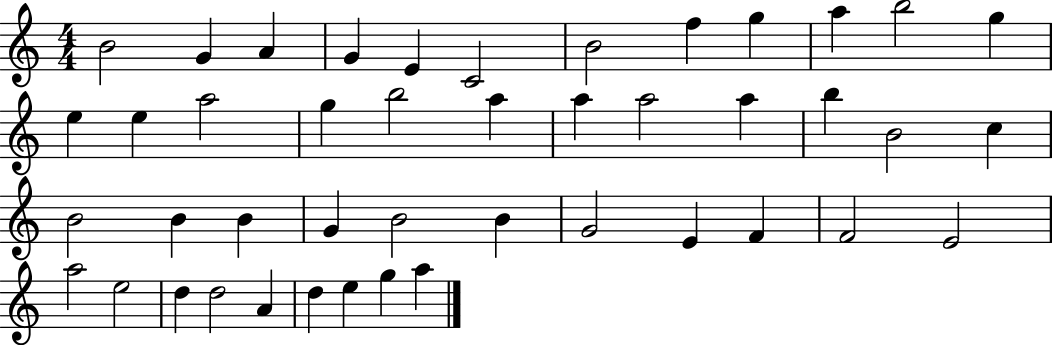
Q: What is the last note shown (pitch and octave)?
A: A5